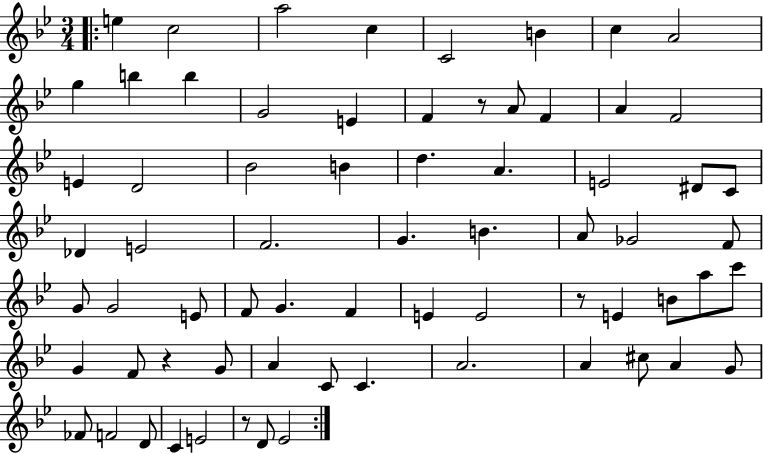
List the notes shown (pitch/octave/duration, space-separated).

E5/q C5/h A5/h C5/q C4/h B4/q C5/q A4/h G5/q B5/q B5/q G4/h E4/q F4/q R/e A4/e F4/q A4/q F4/h E4/q D4/h Bb4/h B4/q D5/q. A4/q. E4/h D#4/e C4/e Db4/q E4/h F4/h. G4/q. B4/q. A4/e Gb4/h F4/e G4/e G4/h E4/e F4/e G4/q. F4/q E4/q E4/h R/e E4/q B4/e A5/e C6/e G4/q F4/e R/q G4/e A4/q C4/e C4/q. A4/h. A4/q C#5/e A4/q G4/e Fb4/e F4/h D4/e C4/q E4/h R/e D4/e Eb4/h